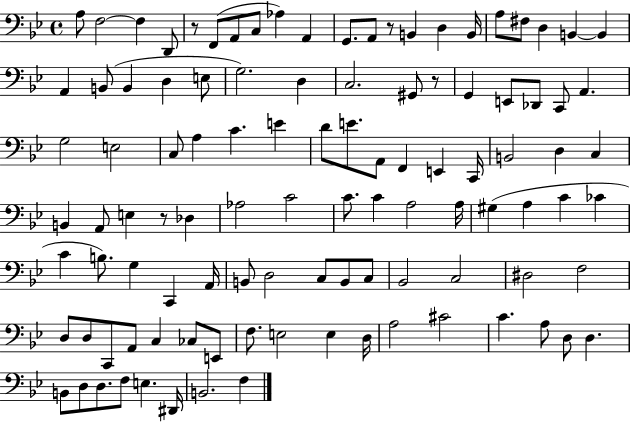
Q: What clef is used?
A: bass